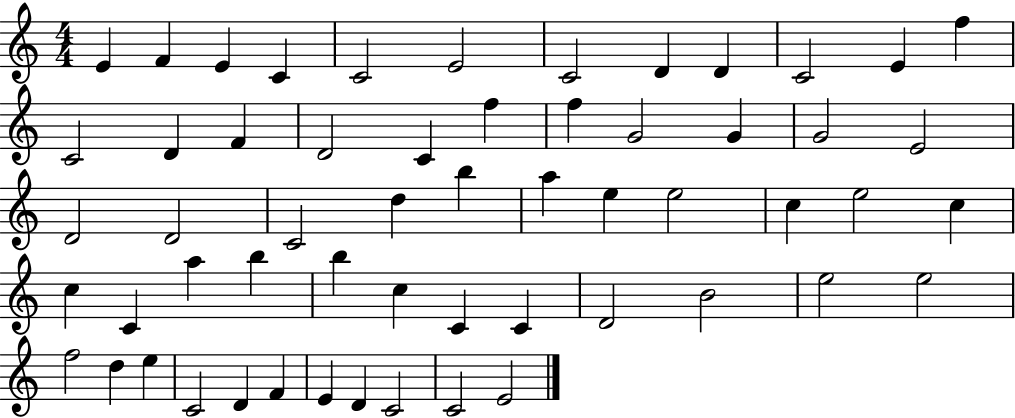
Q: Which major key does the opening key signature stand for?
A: C major